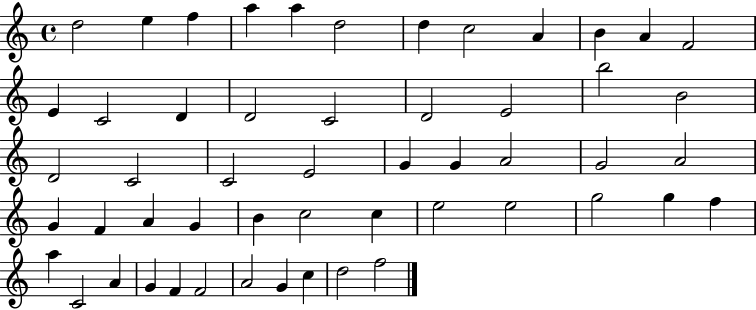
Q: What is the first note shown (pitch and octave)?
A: D5